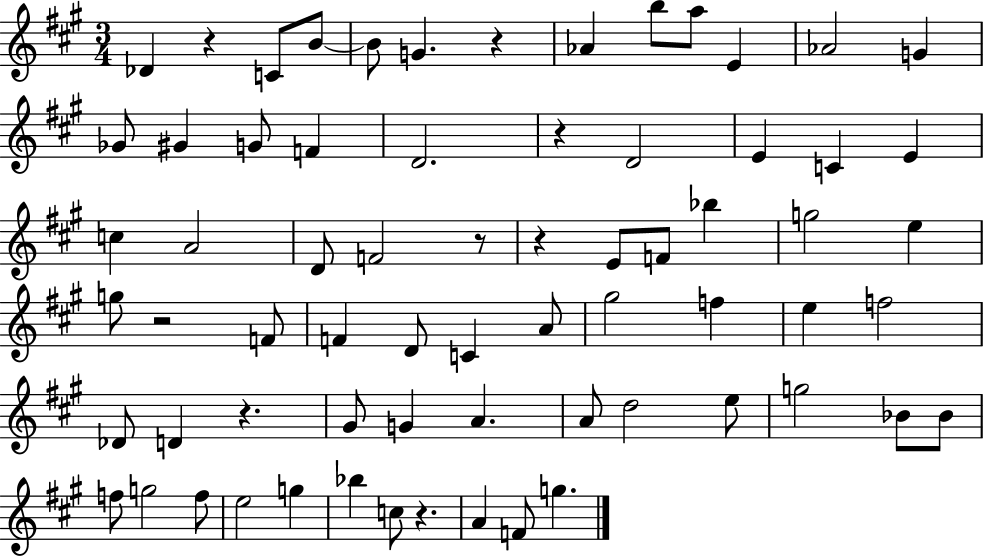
{
  \clef treble
  \numericTimeSignature
  \time 3/4
  \key a \major
  des'4 r4 c'8 b'8~ | b'8 g'4. r4 | aes'4 b''8 a''8 e'4 | aes'2 g'4 | \break ges'8 gis'4 g'8 f'4 | d'2. | r4 d'2 | e'4 c'4 e'4 | \break c''4 a'2 | d'8 f'2 r8 | r4 e'8 f'8 bes''4 | g''2 e''4 | \break g''8 r2 f'8 | f'4 d'8 c'4 a'8 | gis''2 f''4 | e''4 f''2 | \break des'8 d'4 r4. | gis'8 g'4 a'4. | a'8 d''2 e''8 | g''2 bes'8 bes'8 | \break f''8 g''2 f''8 | e''2 g''4 | bes''4 c''8 r4. | a'4 f'8 g''4. | \break \bar "|."
}